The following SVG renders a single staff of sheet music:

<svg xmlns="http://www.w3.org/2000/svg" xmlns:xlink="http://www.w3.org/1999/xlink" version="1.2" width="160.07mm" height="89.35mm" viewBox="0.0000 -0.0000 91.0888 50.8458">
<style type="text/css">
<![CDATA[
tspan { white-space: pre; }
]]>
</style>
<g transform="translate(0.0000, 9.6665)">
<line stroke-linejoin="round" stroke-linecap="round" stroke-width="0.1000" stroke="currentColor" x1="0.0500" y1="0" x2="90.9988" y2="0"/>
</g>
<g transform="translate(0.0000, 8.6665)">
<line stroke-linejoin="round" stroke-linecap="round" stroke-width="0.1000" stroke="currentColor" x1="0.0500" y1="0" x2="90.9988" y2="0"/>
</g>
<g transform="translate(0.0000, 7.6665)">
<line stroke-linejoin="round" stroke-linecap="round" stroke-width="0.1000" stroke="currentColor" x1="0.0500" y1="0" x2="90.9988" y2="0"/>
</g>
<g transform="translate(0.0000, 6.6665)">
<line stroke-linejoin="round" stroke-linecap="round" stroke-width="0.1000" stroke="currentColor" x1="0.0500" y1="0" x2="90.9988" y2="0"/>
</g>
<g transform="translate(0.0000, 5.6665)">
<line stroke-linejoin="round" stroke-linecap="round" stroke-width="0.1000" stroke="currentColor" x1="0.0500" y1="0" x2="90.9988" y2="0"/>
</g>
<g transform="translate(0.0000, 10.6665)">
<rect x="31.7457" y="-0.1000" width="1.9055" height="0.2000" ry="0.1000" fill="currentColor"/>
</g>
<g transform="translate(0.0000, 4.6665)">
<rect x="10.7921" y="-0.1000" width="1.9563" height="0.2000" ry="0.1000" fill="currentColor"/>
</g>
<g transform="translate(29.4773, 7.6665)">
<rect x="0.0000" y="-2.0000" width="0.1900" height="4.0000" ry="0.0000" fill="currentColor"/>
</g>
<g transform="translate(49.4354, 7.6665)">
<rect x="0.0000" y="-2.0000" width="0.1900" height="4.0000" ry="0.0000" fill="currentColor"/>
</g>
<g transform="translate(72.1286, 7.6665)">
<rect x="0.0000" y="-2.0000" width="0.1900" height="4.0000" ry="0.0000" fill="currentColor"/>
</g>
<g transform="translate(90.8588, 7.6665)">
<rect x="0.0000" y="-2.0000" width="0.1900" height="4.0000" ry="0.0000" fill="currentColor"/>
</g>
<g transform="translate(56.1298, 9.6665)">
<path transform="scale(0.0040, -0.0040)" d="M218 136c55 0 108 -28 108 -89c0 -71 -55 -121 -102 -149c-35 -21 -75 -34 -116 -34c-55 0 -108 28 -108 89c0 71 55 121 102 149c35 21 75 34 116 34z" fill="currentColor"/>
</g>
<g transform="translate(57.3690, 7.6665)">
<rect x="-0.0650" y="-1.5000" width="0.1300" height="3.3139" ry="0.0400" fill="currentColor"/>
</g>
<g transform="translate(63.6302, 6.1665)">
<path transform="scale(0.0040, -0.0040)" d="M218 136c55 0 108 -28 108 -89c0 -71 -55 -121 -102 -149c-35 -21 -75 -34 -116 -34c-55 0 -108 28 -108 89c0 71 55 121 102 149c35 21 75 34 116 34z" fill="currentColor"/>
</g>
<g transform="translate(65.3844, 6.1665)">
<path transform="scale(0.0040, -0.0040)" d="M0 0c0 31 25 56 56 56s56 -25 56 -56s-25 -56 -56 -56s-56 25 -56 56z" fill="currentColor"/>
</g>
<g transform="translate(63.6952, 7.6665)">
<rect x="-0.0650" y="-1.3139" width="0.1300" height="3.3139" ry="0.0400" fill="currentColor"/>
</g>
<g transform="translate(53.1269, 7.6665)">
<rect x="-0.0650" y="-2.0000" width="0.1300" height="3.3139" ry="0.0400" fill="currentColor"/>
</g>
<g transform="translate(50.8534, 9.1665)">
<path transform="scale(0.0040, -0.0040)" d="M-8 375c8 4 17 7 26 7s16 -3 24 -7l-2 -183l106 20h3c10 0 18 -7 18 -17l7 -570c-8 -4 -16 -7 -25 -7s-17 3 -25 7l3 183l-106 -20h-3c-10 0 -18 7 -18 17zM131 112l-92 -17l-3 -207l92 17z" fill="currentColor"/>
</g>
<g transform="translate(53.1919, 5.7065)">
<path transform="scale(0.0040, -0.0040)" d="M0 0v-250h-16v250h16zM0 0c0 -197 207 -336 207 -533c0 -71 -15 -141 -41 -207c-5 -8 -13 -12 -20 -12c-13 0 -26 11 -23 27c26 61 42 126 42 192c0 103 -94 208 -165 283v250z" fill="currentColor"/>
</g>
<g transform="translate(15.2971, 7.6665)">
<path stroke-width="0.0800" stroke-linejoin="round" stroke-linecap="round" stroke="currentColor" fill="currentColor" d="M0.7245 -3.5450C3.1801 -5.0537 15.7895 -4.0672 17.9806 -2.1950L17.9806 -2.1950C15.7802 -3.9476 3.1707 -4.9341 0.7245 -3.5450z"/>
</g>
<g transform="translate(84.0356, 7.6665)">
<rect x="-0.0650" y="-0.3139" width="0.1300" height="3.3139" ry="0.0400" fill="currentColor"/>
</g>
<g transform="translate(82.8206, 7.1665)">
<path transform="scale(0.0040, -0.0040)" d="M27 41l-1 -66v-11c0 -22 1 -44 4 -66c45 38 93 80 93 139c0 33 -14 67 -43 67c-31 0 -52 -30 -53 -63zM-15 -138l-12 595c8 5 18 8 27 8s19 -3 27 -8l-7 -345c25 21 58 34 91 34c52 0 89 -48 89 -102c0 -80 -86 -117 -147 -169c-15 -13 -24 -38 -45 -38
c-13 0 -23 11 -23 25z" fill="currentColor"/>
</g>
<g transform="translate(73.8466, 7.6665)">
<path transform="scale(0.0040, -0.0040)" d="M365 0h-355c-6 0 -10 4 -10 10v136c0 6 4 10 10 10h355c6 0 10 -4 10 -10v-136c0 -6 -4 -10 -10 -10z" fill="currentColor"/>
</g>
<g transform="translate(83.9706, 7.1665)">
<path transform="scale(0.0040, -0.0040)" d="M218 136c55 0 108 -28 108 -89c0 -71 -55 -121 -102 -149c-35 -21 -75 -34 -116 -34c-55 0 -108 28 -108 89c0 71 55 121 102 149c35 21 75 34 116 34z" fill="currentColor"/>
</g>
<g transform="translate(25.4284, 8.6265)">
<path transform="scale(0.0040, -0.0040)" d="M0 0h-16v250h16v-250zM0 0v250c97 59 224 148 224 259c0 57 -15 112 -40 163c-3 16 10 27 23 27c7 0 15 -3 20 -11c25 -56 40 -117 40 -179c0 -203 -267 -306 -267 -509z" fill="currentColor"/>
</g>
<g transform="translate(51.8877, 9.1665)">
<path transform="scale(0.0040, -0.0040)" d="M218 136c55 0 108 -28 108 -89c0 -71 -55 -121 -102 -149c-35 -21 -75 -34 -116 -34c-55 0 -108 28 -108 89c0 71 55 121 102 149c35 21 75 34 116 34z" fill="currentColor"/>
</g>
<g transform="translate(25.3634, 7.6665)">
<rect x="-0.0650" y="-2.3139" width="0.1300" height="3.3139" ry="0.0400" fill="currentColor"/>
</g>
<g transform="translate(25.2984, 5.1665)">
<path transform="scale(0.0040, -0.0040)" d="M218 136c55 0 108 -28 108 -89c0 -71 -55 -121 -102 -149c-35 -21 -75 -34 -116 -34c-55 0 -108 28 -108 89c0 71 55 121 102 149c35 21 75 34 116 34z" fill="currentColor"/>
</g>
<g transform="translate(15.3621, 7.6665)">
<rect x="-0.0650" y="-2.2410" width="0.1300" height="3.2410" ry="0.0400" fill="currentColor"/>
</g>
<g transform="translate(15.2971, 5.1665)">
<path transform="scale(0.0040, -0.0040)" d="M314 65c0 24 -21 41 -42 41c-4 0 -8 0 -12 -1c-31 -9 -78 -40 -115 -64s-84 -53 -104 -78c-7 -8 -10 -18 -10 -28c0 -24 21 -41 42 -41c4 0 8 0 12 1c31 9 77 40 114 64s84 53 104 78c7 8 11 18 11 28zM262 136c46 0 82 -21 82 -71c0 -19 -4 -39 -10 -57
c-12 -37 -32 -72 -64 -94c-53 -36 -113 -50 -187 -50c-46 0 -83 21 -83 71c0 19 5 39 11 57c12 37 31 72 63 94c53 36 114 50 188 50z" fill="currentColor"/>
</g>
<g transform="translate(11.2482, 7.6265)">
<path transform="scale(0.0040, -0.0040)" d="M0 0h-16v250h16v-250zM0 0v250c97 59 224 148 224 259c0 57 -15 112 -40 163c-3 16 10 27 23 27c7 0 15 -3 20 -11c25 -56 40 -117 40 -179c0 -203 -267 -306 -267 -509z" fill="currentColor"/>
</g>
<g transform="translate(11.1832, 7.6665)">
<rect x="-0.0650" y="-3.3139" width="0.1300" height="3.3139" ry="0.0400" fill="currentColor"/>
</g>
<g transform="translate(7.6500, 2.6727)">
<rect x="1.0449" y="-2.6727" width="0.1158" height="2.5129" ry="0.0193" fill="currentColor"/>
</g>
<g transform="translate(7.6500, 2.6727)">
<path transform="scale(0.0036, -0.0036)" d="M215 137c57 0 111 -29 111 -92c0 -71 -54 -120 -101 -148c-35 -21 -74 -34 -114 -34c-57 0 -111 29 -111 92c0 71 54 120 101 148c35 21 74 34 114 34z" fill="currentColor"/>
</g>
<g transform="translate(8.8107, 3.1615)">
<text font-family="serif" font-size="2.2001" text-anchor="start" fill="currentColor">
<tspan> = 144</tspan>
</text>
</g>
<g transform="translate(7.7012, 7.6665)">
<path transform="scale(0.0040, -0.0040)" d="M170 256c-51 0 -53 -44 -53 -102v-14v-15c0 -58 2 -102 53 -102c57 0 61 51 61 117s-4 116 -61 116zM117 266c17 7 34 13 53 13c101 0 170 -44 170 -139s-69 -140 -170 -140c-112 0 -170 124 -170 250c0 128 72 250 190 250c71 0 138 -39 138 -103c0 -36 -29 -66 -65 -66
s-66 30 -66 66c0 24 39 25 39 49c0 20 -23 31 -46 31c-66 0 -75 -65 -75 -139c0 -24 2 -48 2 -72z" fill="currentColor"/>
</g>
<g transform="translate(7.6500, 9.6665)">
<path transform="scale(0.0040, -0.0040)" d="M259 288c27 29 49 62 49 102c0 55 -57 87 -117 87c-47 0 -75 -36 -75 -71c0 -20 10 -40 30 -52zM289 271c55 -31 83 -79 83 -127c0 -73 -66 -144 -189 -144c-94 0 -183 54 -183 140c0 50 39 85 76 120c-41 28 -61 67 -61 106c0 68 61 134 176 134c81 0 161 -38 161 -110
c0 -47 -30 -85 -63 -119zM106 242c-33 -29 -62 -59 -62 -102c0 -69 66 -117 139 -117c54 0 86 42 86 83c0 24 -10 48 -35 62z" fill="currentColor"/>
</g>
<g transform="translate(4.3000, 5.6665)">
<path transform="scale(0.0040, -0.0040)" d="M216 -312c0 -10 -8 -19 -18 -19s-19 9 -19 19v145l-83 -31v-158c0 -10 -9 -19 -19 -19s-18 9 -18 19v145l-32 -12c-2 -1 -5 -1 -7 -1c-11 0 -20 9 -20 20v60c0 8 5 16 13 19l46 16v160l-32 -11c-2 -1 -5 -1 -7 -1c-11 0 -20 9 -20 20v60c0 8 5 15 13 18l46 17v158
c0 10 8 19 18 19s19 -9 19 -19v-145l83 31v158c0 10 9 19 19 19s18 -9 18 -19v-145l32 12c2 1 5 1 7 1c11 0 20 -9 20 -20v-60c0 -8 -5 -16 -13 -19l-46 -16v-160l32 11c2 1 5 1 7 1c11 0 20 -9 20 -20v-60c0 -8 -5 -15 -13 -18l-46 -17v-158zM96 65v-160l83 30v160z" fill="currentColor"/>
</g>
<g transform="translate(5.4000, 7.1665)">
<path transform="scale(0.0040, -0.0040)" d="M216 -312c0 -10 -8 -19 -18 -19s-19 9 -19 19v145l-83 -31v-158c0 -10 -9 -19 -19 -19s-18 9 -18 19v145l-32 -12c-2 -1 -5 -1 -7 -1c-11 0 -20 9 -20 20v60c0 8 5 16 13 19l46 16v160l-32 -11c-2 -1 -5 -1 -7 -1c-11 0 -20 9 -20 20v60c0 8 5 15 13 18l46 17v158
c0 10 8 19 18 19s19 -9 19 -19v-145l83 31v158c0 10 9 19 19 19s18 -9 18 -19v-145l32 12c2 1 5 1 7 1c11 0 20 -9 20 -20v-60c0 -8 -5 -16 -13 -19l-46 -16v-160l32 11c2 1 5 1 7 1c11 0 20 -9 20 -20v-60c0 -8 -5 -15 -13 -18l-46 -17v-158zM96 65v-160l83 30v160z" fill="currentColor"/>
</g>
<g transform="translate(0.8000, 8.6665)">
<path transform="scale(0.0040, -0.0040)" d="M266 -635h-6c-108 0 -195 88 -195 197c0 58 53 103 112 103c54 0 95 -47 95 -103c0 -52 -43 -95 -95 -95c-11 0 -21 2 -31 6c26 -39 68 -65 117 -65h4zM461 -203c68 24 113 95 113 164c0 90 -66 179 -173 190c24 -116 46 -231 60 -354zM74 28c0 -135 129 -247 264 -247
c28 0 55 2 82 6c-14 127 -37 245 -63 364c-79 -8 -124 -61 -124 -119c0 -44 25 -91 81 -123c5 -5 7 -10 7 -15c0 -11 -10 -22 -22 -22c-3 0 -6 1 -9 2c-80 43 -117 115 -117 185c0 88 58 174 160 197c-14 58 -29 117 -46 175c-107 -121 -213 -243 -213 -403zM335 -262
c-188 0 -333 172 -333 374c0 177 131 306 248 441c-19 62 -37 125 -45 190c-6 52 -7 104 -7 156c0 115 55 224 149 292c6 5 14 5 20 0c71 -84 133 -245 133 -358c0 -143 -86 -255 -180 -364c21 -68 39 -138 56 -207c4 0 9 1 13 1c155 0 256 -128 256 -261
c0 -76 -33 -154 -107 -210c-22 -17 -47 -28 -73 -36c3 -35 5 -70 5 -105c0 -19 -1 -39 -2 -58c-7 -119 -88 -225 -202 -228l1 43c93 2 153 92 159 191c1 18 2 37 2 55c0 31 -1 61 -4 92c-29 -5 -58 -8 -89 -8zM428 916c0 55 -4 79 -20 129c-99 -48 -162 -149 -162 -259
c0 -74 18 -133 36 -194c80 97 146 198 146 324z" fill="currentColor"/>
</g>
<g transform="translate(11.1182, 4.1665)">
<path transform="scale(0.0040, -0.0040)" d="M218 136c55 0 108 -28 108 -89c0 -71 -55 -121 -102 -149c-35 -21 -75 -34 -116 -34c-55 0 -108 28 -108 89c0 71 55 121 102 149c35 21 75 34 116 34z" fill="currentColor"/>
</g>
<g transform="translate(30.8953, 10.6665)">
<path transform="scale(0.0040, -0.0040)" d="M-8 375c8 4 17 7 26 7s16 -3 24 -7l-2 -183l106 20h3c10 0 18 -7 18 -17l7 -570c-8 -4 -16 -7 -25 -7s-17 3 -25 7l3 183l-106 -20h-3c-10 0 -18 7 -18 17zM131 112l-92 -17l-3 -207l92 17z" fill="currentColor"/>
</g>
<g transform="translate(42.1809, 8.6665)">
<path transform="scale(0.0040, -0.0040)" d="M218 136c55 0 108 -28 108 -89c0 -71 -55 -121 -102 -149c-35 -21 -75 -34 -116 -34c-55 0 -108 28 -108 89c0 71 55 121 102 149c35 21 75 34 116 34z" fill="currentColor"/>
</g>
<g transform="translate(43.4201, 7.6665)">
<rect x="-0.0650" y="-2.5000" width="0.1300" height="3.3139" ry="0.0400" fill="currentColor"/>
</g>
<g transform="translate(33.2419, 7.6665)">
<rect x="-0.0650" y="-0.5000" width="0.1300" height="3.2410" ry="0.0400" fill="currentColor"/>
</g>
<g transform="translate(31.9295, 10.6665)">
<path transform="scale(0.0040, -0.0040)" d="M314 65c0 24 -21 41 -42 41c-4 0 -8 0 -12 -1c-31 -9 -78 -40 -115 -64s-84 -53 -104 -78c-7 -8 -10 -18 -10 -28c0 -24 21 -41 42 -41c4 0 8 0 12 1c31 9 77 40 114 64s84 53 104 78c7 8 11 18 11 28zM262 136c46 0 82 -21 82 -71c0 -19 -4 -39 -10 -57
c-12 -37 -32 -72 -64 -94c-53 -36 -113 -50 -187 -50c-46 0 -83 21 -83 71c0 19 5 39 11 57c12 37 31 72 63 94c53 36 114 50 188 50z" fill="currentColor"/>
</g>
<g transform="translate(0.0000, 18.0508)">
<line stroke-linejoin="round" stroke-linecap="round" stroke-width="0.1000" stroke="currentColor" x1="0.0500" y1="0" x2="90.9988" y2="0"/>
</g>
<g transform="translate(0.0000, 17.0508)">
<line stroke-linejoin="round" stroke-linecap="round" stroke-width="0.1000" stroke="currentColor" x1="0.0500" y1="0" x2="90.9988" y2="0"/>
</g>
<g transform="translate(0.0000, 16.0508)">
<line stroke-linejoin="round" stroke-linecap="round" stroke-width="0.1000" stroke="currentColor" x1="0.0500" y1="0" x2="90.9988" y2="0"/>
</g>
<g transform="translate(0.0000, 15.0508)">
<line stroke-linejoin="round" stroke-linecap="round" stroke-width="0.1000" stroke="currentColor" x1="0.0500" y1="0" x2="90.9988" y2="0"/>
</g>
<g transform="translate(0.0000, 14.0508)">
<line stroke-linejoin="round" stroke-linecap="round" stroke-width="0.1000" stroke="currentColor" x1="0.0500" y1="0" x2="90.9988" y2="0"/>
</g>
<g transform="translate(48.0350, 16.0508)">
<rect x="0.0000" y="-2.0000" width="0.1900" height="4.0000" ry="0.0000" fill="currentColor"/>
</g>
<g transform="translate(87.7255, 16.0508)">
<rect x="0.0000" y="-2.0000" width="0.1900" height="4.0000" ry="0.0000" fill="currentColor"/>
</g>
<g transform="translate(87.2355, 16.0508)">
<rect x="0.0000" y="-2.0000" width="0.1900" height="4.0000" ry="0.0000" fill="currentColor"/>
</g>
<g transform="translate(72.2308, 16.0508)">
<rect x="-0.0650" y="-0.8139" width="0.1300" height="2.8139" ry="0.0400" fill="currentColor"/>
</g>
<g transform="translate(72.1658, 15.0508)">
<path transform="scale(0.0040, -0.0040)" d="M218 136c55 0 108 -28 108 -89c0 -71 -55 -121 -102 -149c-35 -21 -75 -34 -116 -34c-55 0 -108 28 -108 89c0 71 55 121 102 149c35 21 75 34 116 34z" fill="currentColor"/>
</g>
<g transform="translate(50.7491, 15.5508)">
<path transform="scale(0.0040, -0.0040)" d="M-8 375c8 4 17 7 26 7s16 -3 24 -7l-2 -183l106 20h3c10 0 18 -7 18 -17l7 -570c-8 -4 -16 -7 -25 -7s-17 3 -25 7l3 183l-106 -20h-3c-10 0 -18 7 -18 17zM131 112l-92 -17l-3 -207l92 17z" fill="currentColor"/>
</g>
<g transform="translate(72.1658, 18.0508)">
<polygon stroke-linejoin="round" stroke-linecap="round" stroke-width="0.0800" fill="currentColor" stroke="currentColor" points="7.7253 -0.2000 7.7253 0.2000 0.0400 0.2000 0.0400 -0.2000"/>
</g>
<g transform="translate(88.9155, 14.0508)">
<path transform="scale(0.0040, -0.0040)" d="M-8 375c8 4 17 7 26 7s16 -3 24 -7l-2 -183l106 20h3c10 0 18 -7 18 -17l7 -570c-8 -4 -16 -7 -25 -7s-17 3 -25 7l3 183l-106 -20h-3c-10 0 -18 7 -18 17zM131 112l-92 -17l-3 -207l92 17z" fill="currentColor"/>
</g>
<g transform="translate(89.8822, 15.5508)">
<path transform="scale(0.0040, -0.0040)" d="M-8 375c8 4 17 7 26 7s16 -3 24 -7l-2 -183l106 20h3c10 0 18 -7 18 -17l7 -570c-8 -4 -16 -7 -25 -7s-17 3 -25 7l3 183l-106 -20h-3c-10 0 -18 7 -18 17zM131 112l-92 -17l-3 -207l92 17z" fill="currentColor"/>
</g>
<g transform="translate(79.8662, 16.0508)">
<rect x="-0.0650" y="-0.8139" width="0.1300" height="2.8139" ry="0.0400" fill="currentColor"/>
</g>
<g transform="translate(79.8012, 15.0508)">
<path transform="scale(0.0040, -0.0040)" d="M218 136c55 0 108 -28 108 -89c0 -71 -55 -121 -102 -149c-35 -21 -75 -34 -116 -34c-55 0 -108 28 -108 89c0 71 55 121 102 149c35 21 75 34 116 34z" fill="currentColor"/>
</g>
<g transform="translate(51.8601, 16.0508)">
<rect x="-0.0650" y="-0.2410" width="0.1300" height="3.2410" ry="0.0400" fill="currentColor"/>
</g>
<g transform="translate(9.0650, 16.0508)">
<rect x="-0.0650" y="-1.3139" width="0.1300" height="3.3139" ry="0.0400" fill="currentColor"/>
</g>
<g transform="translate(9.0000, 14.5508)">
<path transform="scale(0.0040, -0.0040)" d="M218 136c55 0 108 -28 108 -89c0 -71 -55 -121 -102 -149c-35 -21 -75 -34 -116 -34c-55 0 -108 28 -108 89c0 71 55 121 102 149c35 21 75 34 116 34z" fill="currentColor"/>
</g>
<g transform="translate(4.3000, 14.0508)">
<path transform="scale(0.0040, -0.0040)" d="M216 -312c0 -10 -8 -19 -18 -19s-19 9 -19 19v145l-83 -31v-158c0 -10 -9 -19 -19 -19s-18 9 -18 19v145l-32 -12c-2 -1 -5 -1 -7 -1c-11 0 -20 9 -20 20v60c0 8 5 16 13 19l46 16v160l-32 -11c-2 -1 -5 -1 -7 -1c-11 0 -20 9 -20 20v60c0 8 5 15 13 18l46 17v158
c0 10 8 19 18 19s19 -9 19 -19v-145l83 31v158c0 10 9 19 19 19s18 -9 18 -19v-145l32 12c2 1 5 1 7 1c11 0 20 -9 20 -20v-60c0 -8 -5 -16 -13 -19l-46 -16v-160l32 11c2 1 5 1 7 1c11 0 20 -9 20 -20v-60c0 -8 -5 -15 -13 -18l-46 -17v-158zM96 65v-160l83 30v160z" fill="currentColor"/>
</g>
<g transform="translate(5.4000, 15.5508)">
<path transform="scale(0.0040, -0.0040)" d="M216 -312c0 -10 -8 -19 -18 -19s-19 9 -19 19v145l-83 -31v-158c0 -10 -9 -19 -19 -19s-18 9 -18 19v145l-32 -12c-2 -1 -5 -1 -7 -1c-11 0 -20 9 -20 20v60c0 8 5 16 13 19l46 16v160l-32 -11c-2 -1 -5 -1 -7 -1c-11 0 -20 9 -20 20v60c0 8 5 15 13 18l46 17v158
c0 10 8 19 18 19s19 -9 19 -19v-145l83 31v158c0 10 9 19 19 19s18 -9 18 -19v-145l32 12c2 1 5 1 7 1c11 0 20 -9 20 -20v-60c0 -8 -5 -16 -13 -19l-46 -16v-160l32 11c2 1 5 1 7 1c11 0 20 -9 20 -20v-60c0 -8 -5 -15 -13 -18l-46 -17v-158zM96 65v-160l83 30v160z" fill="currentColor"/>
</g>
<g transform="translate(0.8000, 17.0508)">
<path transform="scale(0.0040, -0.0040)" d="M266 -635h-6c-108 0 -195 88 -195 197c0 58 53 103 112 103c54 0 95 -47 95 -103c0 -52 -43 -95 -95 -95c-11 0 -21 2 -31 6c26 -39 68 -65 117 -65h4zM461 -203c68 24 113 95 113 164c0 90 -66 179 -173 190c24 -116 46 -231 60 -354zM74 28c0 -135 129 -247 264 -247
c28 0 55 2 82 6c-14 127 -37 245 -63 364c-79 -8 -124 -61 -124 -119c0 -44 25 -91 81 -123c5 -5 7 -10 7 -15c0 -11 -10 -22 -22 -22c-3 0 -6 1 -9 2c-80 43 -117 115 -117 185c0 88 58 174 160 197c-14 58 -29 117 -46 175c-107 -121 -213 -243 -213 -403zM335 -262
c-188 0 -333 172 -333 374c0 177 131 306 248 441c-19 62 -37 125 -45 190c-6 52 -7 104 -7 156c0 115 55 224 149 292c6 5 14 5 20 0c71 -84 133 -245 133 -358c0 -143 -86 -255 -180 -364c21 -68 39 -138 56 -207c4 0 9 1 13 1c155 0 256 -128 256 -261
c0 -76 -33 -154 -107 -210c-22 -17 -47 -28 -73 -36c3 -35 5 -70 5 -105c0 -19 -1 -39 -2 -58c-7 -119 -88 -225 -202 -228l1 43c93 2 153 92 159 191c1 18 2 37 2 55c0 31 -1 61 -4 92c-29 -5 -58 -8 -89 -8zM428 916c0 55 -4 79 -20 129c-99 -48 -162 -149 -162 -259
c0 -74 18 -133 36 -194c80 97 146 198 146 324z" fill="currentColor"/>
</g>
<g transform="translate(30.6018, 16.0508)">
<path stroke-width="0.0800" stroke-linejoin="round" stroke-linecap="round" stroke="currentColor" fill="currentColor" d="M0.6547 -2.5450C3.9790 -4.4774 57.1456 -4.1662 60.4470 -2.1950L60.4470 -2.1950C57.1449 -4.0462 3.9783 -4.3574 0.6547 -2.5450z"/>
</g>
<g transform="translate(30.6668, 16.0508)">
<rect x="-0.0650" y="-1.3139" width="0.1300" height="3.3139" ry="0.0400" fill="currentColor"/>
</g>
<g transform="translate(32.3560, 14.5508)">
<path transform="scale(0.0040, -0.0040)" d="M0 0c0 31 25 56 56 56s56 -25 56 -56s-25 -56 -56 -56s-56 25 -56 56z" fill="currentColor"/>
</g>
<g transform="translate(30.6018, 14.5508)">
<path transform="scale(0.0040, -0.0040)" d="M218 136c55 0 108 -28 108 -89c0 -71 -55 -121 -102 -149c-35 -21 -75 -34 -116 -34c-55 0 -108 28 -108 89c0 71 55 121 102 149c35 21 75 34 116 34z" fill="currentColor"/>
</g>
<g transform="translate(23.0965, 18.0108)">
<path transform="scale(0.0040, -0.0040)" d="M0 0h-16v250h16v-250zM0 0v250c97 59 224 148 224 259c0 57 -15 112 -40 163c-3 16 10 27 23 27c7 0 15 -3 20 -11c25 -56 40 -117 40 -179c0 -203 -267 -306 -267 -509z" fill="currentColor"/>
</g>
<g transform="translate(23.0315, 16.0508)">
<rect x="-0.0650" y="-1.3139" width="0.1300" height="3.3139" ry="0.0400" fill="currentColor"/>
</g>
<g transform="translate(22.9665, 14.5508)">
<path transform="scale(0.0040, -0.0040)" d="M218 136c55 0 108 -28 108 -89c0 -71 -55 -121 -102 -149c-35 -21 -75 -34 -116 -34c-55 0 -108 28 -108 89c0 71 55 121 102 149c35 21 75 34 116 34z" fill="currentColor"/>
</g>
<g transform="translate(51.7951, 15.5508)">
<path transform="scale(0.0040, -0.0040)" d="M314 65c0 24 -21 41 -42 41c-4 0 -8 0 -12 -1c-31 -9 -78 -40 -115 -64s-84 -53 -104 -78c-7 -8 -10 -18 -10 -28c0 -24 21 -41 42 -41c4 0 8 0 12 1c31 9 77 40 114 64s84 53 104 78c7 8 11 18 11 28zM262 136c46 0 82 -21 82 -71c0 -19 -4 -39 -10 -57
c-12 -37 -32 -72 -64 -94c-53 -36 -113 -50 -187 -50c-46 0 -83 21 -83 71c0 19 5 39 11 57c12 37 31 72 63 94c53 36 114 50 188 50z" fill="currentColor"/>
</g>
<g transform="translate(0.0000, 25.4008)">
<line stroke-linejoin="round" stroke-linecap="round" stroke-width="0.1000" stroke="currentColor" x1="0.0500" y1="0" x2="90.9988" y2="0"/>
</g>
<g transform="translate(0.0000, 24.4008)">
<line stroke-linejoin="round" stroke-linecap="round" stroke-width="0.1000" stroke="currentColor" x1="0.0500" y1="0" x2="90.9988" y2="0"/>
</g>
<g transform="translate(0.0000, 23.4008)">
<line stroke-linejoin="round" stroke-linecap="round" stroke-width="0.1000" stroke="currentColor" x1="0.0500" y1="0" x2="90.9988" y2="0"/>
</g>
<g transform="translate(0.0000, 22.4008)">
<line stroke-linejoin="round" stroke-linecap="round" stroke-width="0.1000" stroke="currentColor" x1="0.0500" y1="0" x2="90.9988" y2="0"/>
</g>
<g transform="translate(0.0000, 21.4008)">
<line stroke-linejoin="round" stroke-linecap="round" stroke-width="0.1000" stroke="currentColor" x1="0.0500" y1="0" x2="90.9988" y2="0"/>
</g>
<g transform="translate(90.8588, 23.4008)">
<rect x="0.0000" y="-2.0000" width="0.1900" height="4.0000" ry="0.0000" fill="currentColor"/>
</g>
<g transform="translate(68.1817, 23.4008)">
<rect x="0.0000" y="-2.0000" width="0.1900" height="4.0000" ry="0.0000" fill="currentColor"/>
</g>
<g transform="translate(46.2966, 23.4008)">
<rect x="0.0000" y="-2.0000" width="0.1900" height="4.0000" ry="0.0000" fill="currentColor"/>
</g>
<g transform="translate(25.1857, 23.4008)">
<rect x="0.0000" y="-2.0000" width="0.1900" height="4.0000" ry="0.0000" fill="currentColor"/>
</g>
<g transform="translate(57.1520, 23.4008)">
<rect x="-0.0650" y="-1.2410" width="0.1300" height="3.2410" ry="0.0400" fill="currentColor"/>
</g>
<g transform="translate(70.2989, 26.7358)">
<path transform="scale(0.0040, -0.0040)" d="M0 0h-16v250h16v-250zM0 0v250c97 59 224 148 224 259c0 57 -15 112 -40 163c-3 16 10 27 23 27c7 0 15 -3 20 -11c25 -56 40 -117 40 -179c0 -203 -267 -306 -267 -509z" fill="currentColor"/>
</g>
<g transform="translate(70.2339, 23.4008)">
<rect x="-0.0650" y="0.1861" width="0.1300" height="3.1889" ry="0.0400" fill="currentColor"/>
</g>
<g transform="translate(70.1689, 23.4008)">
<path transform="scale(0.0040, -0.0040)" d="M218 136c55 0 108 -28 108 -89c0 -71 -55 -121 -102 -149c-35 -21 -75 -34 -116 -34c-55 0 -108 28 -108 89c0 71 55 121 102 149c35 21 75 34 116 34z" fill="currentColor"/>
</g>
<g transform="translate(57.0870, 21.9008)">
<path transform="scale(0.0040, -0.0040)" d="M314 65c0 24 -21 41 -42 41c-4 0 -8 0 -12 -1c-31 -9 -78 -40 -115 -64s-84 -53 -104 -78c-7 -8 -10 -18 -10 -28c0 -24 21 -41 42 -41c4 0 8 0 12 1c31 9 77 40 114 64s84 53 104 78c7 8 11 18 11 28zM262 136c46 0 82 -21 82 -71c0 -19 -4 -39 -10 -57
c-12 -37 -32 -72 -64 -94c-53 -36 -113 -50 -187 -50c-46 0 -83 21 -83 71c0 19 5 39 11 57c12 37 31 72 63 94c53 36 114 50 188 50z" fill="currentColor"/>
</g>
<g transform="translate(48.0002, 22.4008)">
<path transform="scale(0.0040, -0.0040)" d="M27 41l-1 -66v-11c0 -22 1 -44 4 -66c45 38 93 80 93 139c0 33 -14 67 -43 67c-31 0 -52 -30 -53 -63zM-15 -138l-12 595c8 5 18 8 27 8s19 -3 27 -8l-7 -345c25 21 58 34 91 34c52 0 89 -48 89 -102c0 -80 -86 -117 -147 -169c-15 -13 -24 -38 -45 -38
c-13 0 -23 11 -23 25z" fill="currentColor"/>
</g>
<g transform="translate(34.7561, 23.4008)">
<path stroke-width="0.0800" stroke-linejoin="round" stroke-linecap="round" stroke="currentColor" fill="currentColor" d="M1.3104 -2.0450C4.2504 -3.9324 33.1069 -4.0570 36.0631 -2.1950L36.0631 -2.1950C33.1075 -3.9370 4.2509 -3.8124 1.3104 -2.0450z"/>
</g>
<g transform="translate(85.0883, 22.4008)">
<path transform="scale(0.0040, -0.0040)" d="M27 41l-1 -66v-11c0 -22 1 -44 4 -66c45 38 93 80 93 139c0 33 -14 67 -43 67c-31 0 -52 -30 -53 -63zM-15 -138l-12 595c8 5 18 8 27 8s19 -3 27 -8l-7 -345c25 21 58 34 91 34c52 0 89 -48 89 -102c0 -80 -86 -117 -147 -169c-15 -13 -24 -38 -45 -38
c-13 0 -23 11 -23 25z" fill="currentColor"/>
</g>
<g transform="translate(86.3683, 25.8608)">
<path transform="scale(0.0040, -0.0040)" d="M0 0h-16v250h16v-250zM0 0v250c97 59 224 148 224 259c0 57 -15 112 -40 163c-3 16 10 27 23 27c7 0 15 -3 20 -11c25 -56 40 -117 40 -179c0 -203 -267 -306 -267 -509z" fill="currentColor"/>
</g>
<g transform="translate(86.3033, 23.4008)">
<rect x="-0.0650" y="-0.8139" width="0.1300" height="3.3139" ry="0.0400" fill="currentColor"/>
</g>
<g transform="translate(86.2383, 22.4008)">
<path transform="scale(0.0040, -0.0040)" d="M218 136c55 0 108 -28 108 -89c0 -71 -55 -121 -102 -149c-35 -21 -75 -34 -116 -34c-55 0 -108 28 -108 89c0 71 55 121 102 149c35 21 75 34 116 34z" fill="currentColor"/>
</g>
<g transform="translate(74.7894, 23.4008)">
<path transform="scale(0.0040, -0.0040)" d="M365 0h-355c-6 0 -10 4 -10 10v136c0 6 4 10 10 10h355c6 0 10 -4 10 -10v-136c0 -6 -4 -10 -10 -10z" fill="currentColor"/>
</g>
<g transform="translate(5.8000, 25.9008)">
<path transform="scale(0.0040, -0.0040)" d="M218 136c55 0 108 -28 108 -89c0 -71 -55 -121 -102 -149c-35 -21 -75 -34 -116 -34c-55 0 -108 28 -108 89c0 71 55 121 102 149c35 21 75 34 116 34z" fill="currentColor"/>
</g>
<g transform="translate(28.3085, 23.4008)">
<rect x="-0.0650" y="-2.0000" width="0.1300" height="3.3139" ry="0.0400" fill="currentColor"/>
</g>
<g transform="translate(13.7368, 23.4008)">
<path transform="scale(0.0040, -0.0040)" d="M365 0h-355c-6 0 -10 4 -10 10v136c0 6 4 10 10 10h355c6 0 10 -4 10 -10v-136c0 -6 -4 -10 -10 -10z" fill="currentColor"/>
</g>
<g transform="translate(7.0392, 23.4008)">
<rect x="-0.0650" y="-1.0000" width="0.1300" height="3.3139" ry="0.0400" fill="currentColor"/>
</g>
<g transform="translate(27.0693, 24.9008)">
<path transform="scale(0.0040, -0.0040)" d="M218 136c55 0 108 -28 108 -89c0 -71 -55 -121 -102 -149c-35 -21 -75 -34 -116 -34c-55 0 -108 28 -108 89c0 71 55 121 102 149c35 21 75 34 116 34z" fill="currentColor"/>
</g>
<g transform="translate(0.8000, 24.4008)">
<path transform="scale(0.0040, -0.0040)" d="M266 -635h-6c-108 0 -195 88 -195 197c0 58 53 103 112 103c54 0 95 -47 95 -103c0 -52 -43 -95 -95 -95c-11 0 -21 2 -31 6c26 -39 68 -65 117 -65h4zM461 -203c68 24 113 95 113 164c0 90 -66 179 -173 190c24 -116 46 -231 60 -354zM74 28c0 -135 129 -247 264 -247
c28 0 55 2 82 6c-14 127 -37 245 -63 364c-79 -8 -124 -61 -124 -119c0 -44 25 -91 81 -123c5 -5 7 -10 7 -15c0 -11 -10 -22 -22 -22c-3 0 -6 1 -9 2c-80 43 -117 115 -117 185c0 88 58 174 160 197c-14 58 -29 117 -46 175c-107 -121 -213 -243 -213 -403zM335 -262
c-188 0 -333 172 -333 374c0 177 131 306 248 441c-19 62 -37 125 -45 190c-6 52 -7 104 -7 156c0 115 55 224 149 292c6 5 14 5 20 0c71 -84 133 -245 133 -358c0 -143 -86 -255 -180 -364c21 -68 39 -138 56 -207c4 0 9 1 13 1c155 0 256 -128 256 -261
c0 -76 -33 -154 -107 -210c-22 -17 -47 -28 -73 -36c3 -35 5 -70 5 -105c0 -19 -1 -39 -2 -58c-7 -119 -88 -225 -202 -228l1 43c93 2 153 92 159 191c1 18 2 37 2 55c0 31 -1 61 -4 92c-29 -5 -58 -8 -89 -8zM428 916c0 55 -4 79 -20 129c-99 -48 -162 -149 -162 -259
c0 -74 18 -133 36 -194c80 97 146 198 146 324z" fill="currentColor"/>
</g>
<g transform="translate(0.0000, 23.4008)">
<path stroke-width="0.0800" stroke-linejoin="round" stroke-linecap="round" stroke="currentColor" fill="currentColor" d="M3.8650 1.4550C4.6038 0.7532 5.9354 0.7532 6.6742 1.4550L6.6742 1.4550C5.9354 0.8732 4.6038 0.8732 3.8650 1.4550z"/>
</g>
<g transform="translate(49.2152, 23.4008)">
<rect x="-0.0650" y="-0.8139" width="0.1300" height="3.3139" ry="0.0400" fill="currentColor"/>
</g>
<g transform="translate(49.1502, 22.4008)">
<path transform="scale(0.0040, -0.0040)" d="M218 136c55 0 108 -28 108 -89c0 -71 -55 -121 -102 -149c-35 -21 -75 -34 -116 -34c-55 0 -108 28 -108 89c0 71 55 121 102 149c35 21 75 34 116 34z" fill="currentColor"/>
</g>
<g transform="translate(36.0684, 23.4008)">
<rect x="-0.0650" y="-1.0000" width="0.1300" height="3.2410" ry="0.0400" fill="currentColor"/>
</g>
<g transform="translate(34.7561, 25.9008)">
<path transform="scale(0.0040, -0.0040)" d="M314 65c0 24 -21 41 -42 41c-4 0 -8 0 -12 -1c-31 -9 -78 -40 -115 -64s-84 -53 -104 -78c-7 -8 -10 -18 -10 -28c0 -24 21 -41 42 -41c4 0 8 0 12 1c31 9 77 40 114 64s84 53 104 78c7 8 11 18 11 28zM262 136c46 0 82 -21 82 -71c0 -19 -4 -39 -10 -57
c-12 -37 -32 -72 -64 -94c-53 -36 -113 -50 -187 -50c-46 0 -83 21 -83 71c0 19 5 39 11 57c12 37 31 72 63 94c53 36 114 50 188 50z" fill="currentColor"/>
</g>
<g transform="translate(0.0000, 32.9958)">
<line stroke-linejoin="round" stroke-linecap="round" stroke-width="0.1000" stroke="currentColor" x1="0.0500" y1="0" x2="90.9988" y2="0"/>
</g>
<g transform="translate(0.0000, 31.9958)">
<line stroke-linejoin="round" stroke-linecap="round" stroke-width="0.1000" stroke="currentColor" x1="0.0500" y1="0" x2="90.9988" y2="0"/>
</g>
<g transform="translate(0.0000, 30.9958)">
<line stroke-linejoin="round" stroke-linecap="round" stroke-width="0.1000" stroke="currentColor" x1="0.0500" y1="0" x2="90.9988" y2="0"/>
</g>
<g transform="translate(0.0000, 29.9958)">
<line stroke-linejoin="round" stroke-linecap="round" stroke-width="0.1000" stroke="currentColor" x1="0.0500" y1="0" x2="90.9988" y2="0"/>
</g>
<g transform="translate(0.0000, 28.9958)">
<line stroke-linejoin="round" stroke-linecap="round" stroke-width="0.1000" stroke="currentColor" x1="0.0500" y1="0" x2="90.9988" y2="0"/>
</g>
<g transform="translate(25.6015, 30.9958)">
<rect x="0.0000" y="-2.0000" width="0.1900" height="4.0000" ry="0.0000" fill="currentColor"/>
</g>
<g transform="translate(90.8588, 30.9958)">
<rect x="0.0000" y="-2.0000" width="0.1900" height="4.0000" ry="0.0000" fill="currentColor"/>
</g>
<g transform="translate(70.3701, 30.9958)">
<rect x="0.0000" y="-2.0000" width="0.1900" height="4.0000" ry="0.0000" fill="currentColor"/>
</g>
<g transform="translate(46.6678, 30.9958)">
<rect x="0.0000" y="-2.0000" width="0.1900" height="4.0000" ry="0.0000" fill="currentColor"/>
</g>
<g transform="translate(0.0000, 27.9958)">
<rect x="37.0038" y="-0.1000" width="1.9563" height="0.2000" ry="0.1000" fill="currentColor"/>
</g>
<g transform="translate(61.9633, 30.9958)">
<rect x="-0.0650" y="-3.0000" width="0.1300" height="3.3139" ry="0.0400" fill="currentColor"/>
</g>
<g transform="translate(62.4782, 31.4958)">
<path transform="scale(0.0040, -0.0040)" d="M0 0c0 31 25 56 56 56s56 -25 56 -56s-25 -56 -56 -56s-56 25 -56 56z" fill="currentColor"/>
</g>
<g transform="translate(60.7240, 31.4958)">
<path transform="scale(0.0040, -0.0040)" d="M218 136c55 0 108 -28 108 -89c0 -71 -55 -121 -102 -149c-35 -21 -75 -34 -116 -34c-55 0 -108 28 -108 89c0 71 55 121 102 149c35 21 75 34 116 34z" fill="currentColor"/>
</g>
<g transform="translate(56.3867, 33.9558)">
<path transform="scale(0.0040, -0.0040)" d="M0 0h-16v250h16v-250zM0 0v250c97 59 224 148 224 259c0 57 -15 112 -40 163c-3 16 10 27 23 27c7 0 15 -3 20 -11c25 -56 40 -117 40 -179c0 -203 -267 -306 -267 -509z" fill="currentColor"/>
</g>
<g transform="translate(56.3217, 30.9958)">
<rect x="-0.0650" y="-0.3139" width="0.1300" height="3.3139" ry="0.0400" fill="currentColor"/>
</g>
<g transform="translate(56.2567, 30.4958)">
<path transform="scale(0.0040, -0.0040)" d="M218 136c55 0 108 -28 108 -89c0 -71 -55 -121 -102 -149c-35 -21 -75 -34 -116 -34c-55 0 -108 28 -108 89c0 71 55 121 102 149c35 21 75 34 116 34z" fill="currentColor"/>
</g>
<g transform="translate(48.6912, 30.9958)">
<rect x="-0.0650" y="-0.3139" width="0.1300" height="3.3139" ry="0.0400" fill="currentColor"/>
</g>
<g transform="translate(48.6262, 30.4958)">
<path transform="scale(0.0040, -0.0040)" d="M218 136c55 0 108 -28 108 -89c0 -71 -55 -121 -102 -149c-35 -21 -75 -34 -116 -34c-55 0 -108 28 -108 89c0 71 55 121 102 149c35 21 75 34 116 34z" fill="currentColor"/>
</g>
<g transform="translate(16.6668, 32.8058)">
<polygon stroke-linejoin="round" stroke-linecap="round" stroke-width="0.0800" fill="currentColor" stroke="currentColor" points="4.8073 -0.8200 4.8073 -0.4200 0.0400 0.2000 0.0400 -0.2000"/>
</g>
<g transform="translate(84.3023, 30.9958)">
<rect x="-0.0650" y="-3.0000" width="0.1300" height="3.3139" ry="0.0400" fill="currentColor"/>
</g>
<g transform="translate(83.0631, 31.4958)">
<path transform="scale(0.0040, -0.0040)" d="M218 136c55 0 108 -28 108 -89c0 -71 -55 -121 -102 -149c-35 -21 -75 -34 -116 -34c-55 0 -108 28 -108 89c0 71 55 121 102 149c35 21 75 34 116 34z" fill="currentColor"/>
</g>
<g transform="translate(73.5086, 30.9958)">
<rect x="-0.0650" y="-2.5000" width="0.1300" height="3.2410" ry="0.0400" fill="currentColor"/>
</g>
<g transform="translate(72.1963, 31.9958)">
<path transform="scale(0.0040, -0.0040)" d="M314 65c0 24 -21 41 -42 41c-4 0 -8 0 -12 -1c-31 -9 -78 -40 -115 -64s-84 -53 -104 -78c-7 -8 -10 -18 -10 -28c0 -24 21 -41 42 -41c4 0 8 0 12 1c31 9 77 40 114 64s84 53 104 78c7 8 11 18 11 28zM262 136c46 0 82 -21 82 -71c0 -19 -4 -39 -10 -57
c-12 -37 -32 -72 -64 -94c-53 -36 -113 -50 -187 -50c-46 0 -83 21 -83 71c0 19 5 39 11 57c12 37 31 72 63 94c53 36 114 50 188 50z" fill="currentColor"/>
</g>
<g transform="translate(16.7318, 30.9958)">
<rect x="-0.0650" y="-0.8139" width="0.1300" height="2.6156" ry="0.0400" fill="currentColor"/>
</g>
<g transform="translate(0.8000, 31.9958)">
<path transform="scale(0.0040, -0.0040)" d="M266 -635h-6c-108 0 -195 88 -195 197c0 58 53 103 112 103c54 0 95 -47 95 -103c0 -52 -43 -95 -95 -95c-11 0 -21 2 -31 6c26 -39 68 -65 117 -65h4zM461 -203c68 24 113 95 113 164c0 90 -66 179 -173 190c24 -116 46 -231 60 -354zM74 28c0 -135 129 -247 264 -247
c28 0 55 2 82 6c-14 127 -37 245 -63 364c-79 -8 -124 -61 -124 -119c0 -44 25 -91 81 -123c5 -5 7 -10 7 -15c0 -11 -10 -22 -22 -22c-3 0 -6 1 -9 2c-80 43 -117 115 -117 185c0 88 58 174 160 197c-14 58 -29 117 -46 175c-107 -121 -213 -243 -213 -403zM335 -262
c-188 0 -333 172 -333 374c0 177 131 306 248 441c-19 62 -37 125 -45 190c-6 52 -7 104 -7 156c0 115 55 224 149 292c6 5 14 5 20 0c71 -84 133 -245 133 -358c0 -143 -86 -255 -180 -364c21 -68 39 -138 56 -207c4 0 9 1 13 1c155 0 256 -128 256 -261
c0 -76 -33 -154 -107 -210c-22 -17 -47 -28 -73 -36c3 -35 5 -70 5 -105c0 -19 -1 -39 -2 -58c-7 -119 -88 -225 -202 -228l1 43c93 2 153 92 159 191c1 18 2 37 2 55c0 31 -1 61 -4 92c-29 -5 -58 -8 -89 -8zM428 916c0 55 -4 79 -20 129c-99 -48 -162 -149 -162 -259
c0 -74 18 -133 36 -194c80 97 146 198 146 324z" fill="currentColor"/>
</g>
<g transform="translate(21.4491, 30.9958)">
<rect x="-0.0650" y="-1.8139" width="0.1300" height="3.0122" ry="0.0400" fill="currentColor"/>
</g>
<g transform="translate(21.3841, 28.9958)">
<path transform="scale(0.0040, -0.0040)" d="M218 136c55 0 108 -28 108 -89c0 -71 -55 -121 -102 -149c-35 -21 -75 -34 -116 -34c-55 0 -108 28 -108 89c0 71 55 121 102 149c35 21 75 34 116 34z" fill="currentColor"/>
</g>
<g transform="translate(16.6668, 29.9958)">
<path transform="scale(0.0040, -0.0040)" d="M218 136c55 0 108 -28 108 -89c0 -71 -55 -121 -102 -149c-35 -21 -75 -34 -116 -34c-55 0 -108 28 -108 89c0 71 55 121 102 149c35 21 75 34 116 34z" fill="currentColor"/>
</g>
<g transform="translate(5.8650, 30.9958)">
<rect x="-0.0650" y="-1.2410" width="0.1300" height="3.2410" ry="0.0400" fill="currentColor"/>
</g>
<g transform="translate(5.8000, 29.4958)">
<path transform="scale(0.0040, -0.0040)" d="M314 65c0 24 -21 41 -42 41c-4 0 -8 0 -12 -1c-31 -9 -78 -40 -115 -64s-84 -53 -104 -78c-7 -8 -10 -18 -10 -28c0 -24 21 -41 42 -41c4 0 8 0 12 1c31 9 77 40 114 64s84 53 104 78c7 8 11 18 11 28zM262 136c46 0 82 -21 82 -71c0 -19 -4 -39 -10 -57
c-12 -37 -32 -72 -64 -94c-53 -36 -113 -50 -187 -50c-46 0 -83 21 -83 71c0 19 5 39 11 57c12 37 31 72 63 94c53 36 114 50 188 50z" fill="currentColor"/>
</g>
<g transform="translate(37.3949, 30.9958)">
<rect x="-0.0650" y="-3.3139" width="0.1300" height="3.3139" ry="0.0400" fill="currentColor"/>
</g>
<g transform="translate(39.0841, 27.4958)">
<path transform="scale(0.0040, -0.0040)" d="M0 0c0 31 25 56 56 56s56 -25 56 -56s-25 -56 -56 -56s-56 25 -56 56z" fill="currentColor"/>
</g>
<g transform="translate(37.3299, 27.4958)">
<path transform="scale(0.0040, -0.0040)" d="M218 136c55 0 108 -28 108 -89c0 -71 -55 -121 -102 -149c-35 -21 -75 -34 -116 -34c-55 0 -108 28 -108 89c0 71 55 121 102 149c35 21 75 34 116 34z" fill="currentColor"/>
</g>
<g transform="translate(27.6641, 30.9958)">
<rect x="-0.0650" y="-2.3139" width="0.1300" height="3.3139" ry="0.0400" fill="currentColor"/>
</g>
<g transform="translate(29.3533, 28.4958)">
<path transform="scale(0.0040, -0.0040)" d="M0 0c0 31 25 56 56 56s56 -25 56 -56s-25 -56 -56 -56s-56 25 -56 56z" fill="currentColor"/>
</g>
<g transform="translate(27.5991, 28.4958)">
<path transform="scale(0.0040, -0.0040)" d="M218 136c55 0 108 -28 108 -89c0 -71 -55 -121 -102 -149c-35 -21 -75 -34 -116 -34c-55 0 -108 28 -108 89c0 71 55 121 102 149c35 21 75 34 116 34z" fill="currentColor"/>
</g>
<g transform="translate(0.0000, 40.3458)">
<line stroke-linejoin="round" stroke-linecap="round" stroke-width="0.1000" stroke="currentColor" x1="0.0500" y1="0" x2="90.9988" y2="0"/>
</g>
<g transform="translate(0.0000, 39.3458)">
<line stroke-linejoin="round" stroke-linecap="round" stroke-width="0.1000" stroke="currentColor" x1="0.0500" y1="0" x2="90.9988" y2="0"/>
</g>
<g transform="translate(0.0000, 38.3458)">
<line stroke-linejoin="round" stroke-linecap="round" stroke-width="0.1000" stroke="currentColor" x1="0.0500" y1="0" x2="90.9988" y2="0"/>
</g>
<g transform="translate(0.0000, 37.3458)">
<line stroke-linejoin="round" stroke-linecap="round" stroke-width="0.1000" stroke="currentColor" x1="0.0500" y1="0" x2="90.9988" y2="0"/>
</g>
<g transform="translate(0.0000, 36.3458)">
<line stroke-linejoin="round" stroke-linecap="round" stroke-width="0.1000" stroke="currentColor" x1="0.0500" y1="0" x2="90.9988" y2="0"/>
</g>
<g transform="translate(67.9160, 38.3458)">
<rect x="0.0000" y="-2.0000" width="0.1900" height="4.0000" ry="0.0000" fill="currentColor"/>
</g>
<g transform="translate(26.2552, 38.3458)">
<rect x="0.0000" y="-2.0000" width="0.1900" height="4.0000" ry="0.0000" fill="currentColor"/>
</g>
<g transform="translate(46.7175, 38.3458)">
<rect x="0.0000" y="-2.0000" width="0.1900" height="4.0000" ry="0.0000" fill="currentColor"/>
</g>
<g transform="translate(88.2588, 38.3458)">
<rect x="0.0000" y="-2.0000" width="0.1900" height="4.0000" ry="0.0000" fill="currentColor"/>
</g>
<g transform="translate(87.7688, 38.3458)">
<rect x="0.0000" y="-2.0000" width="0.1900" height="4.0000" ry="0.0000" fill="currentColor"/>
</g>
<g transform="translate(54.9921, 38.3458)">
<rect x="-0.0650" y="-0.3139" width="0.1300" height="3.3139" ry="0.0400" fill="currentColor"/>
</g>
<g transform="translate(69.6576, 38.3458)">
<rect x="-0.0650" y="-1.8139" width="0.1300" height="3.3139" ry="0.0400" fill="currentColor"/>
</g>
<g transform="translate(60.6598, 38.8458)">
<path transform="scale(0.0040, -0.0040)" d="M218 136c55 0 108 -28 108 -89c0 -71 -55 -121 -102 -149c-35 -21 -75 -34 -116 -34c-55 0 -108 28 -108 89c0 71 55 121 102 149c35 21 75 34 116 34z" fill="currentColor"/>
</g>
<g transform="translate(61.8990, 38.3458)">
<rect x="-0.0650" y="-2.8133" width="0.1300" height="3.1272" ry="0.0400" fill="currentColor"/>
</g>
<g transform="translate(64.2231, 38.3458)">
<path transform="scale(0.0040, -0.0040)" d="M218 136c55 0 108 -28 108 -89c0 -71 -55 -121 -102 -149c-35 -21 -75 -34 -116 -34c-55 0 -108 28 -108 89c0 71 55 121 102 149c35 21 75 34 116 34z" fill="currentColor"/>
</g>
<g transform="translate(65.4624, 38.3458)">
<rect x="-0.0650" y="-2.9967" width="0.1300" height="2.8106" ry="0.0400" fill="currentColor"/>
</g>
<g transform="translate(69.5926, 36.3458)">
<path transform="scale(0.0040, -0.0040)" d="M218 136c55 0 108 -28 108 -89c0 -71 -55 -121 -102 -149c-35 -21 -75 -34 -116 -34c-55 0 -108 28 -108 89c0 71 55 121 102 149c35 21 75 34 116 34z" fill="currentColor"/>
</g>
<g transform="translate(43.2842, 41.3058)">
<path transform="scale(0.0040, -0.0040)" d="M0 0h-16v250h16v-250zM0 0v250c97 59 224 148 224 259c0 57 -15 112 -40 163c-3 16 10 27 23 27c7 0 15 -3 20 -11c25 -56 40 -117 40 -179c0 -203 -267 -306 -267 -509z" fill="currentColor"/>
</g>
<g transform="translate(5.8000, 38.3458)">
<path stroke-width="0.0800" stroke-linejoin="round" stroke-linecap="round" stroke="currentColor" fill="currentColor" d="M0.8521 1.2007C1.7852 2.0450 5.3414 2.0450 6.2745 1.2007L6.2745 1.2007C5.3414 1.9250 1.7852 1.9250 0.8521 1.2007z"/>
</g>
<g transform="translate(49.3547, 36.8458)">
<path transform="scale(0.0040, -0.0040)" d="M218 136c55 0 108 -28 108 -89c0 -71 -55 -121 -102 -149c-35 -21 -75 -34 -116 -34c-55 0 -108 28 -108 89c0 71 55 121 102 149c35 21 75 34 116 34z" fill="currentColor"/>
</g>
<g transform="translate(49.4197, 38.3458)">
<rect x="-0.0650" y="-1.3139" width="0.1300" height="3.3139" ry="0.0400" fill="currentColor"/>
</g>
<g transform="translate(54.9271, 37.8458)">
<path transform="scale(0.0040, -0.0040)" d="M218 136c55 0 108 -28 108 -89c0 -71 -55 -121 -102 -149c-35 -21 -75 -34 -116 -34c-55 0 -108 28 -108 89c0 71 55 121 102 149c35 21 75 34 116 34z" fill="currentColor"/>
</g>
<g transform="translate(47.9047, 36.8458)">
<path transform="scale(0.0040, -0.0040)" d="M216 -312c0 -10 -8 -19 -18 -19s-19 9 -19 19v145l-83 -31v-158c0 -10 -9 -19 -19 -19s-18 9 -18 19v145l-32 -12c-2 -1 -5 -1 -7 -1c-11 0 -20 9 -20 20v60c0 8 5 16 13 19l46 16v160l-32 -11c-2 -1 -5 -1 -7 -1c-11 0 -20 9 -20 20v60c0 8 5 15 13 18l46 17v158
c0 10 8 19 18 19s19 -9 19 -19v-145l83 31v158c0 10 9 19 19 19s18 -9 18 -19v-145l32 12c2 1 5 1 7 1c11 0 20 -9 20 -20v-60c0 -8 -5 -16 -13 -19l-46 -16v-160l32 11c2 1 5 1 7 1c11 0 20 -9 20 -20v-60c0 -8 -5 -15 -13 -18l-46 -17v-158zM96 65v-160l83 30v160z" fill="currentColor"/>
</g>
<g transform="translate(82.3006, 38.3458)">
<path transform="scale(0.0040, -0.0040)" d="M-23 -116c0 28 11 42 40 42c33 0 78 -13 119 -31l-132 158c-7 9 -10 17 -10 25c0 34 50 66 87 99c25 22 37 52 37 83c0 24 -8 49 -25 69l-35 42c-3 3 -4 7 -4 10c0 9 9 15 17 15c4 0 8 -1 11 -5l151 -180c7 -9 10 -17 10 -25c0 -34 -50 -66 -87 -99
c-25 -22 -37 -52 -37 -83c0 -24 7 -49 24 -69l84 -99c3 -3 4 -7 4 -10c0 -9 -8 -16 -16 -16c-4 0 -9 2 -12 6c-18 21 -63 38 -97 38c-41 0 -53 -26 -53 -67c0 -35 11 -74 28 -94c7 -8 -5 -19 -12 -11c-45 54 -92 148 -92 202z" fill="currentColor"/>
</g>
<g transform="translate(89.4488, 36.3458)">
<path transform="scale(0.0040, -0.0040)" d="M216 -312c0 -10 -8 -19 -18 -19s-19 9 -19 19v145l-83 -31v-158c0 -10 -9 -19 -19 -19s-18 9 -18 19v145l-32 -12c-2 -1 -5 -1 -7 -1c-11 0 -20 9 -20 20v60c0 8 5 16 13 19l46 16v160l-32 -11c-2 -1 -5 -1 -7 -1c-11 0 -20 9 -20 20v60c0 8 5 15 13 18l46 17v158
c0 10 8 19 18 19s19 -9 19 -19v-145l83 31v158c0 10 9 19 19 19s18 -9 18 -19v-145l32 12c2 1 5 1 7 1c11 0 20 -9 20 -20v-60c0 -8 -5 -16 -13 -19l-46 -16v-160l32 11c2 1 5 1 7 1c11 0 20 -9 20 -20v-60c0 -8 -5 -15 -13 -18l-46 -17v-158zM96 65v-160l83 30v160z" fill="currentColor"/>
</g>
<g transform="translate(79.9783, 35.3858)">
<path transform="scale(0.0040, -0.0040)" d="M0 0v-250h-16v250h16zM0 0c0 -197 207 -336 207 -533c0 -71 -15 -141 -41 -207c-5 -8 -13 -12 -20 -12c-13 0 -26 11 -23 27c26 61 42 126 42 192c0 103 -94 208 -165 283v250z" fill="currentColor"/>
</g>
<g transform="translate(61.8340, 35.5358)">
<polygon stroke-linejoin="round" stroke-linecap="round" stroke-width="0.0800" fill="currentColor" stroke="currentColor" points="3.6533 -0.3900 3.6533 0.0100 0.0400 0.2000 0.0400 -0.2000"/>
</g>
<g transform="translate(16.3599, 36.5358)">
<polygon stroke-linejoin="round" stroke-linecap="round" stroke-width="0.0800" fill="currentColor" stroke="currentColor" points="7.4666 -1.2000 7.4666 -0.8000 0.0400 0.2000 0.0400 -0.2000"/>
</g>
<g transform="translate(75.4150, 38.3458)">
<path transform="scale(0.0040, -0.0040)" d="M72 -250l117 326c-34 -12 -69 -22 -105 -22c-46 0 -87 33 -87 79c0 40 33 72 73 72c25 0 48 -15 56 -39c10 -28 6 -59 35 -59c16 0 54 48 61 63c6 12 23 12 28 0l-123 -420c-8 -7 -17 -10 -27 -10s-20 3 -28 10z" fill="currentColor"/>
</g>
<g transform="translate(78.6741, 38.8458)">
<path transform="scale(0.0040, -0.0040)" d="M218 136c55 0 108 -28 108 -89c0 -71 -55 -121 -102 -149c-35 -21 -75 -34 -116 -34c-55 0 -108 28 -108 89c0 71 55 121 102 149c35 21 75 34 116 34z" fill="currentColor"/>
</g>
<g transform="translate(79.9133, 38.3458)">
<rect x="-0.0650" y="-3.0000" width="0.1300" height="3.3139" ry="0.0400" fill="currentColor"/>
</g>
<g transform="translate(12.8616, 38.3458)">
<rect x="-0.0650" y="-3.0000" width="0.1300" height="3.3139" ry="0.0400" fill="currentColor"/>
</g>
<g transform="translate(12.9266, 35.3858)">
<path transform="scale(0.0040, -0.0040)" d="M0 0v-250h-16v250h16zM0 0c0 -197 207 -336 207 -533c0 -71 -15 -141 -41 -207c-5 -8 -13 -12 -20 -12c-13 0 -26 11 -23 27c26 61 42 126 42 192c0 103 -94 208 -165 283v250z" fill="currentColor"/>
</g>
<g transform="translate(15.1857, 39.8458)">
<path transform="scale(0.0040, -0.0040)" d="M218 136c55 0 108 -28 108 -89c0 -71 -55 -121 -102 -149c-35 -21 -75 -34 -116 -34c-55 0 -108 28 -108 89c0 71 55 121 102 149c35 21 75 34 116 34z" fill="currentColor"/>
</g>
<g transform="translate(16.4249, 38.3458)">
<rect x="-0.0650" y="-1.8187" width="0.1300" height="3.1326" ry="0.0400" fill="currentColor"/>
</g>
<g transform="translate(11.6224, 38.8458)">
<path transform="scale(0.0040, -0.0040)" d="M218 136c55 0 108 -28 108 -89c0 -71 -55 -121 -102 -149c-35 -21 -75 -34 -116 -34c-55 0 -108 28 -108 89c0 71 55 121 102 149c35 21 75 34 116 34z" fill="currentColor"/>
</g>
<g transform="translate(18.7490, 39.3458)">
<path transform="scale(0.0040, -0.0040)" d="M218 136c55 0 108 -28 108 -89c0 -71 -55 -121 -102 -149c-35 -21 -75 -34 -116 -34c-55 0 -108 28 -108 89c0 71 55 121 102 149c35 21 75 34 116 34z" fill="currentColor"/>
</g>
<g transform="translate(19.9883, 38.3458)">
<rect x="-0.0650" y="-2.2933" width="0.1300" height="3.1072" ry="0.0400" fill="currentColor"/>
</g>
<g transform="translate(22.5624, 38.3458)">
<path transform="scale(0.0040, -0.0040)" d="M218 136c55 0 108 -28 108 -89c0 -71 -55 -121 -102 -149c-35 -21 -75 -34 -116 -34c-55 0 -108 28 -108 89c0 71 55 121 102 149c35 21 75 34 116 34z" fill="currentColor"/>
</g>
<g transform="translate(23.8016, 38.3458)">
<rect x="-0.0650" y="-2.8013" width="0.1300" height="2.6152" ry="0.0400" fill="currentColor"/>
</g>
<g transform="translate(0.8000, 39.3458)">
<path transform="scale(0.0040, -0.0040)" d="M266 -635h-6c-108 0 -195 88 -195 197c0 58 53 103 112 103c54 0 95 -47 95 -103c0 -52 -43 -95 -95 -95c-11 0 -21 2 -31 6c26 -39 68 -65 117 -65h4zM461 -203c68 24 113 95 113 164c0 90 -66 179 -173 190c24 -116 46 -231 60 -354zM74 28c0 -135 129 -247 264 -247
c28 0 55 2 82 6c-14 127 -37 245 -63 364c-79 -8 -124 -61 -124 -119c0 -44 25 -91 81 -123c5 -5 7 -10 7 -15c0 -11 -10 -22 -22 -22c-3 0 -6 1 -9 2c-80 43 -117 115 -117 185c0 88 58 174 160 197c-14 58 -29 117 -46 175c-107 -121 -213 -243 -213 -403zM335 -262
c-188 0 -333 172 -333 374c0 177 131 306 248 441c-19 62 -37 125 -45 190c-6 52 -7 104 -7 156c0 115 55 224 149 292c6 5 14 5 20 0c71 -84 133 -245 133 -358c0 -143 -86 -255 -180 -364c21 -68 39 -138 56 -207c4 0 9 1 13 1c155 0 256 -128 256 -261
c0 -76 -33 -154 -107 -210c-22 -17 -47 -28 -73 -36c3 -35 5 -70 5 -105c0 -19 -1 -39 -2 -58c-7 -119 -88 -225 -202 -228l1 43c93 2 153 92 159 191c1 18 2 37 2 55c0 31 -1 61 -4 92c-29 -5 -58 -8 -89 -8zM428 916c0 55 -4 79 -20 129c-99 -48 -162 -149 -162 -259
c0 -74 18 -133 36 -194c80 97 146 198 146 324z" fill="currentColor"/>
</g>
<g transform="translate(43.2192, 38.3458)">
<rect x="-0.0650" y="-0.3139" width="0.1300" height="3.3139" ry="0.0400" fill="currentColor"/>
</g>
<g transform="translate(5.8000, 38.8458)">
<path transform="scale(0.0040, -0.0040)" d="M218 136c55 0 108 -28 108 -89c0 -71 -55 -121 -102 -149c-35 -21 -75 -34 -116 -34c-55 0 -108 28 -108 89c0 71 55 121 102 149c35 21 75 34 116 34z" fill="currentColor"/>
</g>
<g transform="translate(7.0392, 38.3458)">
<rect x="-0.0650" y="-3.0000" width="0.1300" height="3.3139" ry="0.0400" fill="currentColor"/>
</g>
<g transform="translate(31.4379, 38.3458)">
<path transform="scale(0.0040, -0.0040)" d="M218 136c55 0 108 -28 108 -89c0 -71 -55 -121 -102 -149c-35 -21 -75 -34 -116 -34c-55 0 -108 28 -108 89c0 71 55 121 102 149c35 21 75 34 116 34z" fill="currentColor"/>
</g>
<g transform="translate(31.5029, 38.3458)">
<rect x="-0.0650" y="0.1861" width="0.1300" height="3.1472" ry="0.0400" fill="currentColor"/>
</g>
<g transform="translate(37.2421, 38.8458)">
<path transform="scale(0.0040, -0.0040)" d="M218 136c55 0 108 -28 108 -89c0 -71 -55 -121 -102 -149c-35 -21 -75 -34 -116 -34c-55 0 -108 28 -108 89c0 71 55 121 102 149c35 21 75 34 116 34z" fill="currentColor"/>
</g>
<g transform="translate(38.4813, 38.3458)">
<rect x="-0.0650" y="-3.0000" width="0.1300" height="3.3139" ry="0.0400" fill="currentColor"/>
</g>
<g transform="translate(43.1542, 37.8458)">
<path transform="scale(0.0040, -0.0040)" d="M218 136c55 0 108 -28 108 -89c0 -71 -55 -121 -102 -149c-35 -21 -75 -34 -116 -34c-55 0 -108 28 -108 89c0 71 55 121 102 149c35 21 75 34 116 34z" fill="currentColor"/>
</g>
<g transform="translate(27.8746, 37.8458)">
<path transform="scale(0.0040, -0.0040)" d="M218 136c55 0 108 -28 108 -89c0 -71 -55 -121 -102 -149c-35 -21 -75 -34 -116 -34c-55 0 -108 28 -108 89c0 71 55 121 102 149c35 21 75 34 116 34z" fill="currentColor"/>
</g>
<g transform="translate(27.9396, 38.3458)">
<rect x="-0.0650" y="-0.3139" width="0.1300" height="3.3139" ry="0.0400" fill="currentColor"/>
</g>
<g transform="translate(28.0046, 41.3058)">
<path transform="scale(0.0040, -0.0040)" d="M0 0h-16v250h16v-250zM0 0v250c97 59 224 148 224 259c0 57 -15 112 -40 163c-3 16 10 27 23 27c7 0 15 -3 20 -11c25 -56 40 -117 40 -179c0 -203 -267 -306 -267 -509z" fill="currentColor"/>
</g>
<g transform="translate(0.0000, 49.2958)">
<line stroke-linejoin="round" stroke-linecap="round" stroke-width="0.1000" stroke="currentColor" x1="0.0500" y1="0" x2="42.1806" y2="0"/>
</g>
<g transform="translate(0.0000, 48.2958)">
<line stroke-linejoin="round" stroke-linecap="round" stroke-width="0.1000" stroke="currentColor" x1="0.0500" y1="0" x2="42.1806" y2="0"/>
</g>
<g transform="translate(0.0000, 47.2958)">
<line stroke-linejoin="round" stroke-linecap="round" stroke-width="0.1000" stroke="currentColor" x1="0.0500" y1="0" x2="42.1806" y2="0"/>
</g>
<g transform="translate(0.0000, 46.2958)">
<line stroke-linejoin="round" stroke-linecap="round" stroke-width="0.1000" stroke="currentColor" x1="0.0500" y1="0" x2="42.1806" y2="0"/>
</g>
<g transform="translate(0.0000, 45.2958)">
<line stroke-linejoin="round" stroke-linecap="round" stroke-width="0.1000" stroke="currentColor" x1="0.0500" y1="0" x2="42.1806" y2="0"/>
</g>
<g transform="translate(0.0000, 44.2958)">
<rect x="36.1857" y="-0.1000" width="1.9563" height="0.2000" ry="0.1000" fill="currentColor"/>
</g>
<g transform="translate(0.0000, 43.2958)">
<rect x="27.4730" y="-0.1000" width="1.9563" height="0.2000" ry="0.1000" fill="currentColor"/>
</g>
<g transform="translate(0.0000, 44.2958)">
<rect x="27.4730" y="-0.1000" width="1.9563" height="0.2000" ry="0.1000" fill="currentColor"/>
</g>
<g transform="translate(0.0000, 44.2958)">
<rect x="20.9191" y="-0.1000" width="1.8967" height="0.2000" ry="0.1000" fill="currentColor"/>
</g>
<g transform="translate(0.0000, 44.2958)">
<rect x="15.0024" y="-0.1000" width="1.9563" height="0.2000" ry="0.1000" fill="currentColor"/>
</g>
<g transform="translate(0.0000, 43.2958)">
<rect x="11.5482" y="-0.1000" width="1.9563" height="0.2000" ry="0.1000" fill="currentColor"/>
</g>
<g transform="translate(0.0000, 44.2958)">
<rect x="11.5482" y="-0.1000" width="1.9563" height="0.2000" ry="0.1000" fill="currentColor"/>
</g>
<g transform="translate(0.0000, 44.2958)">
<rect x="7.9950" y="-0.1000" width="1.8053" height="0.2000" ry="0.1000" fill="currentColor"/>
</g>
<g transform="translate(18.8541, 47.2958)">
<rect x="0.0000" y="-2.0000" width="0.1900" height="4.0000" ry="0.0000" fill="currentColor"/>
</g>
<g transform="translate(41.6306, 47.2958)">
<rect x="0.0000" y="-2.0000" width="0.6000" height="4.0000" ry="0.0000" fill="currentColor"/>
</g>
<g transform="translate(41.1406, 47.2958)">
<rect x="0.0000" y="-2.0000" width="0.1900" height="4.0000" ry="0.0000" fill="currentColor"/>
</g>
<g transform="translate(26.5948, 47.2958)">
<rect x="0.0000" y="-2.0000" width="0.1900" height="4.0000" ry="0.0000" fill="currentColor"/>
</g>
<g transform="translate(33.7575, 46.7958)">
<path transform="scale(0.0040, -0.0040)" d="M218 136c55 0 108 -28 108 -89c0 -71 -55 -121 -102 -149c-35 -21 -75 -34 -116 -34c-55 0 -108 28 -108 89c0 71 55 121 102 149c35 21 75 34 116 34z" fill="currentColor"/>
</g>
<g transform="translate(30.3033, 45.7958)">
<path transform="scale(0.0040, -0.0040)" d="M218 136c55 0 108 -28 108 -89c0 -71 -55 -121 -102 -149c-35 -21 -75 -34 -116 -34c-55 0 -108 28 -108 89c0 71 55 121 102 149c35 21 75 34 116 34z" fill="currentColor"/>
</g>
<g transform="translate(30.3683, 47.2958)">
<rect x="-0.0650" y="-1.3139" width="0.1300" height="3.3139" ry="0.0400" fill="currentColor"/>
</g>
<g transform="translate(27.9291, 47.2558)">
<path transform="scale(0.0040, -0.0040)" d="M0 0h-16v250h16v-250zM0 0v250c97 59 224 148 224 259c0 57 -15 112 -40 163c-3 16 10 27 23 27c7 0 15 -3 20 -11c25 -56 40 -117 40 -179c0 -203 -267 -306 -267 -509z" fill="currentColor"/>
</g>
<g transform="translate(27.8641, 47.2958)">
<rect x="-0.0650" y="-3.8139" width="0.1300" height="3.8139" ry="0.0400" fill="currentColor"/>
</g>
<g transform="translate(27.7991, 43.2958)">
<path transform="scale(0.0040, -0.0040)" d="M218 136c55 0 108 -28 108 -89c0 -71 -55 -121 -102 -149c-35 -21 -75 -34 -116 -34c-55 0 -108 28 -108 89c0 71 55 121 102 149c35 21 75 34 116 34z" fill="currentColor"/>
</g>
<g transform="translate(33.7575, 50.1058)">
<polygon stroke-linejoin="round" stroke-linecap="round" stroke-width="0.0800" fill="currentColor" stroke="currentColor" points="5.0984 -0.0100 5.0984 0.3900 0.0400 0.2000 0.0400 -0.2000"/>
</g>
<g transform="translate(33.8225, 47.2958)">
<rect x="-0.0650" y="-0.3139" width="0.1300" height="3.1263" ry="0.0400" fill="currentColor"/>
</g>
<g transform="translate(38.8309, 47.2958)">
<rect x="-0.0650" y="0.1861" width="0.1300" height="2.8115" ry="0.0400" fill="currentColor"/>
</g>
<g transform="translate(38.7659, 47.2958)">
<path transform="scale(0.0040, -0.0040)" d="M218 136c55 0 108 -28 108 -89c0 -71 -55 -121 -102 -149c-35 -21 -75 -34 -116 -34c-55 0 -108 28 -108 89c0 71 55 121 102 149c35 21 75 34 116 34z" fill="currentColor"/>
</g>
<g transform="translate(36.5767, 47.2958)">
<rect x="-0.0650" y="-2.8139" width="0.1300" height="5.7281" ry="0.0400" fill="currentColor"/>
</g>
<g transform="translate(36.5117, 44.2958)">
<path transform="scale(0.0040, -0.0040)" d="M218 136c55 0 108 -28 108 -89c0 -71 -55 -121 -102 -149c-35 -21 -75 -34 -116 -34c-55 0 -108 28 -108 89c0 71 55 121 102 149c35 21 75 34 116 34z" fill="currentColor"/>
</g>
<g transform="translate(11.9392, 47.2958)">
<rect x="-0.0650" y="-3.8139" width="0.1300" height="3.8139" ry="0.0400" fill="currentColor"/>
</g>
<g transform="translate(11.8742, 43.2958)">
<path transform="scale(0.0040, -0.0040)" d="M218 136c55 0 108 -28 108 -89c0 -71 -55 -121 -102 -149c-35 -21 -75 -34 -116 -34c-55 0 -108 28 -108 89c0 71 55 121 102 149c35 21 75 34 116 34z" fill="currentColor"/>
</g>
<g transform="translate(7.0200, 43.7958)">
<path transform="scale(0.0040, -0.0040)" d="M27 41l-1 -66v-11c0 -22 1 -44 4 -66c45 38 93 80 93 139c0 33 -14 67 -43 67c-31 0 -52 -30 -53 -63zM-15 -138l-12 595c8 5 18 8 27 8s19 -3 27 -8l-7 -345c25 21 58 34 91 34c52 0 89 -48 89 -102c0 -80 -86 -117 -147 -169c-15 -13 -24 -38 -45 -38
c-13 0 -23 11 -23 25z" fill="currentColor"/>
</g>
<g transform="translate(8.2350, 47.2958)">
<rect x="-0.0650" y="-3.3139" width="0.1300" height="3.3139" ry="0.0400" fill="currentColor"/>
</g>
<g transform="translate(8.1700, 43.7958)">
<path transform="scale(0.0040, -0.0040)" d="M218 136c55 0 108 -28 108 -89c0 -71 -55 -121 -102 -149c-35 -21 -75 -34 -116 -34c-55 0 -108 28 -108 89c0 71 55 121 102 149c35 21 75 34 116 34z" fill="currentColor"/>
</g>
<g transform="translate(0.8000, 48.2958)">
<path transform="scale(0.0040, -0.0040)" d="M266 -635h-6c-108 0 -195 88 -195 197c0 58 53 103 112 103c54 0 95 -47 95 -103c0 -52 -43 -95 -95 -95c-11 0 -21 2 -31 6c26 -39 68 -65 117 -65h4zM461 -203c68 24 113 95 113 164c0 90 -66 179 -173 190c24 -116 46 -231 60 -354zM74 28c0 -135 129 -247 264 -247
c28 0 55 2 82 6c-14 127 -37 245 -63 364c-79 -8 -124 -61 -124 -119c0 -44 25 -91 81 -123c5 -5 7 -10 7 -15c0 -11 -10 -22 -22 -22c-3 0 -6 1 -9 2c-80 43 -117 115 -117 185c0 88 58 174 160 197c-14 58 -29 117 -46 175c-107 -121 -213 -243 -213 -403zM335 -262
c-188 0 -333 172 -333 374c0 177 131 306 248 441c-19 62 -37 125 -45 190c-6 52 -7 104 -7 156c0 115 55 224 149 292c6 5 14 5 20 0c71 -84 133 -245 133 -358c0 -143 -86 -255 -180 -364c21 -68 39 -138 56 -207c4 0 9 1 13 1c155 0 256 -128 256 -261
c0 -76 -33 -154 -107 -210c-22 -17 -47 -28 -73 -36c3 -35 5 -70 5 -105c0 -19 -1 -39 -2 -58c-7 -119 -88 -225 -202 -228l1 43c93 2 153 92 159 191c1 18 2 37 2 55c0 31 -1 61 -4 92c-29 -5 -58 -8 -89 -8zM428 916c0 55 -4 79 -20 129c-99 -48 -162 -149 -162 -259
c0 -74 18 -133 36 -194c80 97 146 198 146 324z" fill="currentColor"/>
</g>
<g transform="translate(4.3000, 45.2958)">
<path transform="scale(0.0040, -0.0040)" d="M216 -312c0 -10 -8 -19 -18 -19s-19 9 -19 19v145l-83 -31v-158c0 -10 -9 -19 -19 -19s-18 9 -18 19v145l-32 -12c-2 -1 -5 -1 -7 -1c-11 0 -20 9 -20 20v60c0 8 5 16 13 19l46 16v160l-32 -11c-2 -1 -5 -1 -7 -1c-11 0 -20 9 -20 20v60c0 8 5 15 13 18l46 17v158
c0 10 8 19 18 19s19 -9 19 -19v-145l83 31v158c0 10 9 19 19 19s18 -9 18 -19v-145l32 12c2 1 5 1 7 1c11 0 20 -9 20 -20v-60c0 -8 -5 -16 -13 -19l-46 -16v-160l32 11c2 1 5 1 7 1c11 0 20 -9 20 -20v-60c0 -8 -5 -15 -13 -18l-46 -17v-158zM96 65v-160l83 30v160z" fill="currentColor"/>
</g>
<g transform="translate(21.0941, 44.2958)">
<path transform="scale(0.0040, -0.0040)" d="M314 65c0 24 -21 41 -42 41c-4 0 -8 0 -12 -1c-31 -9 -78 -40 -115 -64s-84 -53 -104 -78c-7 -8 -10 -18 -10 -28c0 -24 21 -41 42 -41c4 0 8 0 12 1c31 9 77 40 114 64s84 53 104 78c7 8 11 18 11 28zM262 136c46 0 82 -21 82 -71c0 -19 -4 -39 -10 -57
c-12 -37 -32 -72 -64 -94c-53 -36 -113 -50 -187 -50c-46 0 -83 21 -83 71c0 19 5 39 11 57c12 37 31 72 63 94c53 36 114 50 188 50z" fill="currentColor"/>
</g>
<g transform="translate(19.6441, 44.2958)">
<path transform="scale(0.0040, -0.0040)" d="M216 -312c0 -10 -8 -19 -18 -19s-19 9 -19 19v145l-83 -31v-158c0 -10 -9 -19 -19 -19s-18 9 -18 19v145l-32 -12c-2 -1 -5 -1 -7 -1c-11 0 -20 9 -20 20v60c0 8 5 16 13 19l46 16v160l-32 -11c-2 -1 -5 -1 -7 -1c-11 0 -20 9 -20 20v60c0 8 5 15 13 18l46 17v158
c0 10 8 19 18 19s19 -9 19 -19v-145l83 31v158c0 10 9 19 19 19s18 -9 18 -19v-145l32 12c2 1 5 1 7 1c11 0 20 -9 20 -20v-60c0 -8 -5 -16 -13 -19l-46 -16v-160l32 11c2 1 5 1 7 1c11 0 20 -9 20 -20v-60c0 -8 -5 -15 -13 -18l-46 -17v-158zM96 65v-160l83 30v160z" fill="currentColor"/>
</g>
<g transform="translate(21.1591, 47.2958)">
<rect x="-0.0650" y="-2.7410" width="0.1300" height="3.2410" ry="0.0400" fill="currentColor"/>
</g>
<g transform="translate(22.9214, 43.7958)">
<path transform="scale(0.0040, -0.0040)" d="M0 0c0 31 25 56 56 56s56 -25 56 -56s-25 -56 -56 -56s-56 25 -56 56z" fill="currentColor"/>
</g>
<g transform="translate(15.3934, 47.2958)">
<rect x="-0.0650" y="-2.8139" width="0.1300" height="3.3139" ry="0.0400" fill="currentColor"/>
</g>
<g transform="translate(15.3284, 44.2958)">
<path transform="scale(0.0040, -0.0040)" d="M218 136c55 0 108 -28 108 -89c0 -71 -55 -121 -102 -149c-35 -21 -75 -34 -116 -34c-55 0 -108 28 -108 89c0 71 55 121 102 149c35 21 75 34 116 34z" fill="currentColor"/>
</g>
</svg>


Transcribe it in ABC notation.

X:1
T:
M:6/8
L:1/8
Q:1/4=144
K:D
b (g4 g | =C4) G2 | =F E2 e3 | z4 _c2 |
e2 e (e3 | =c4 d d ||
K:Am
D2) z4 | F2 (D4 | _d2 e4 | B) z4 _d |
e4 d f | g3 b3 | c2 c A3 | G4 A2 |
A2- A F G B | c B2 A2 c | ^e2 c2 A B | f2 z A z2 ||
K:G
_b2 c'2 a2 | ^a6 | c' e2 c a B |]